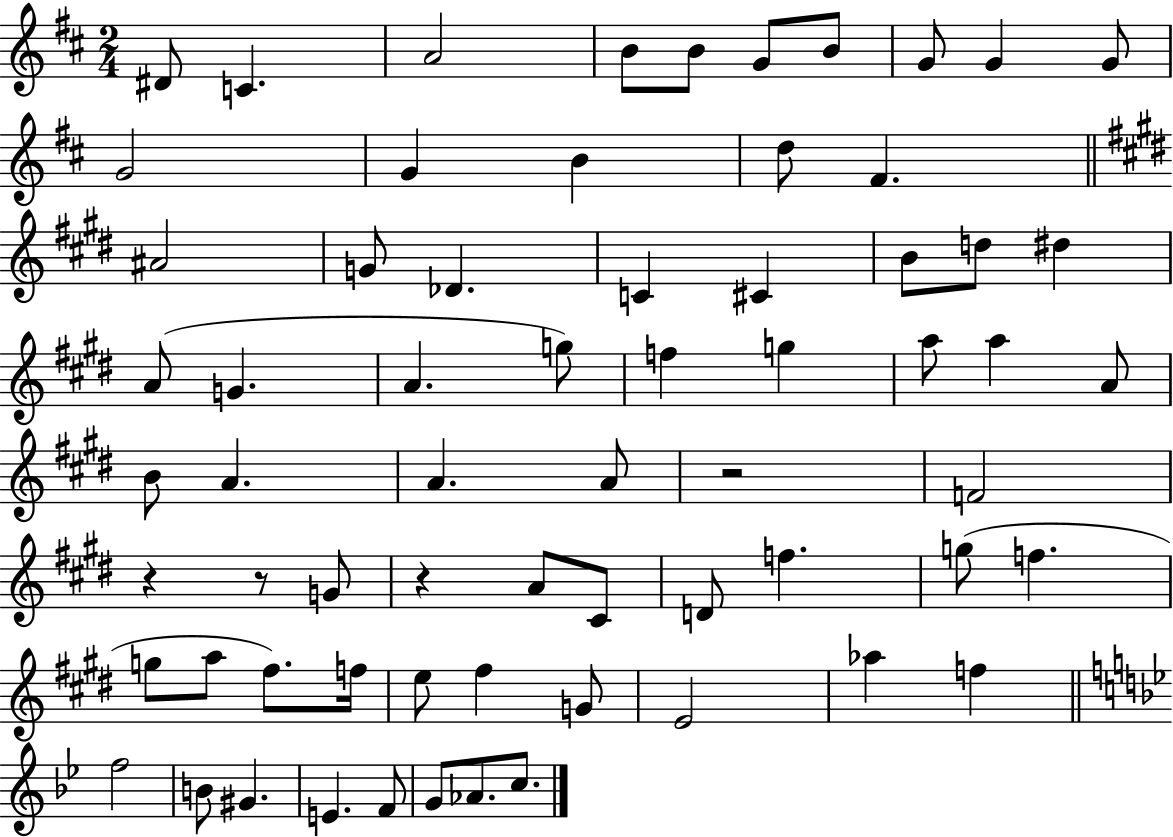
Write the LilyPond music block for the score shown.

{
  \clef treble
  \numericTimeSignature
  \time 2/4
  \key d \major
  dis'8 c'4. | a'2 | b'8 b'8 g'8 b'8 | g'8 g'4 g'8 | \break g'2 | g'4 b'4 | d''8 fis'4. | \bar "||" \break \key e \major ais'2 | g'8 des'4. | c'4 cis'4 | b'8 d''8 dis''4 | \break a'8( g'4. | a'4. g''8) | f''4 g''4 | a''8 a''4 a'8 | \break b'8 a'4. | a'4. a'8 | r2 | f'2 | \break r4 r8 g'8 | r4 a'8 cis'8 | d'8 f''4. | g''8( f''4. | \break g''8 a''8 fis''8.) f''16 | e''8 fis''4 g'8 | e'2 | aes''4 f''4 | \break \bar "||" \break \key bes \major f''2 | b'8 gis'4. | e'4. f'8 | g'8 aes'8. c''8. | \break \bar "|."
}